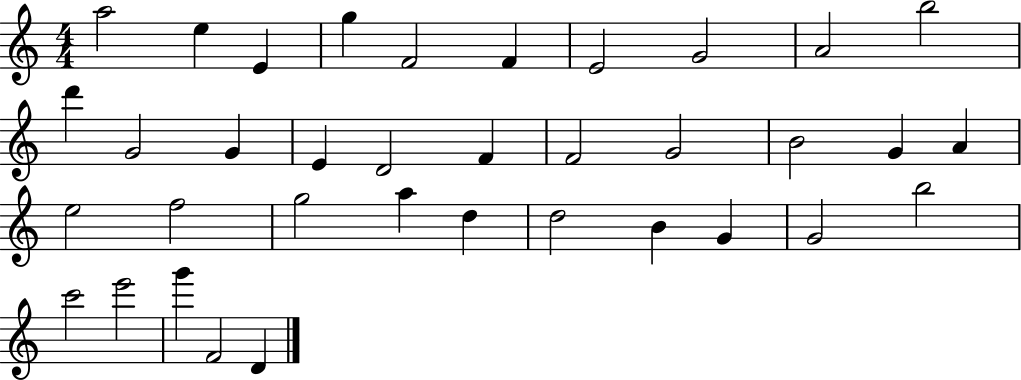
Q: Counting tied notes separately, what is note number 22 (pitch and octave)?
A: E5